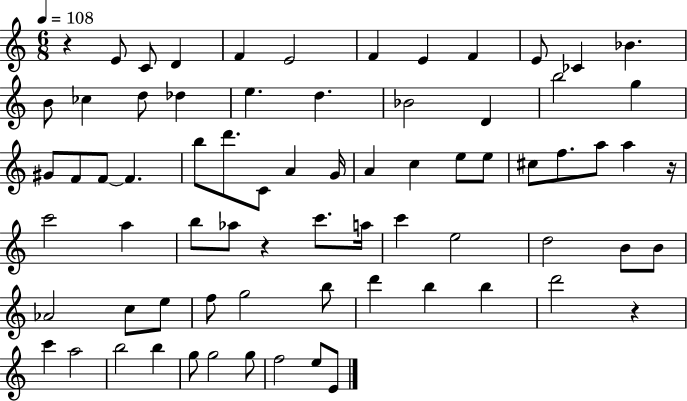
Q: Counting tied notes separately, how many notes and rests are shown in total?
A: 73